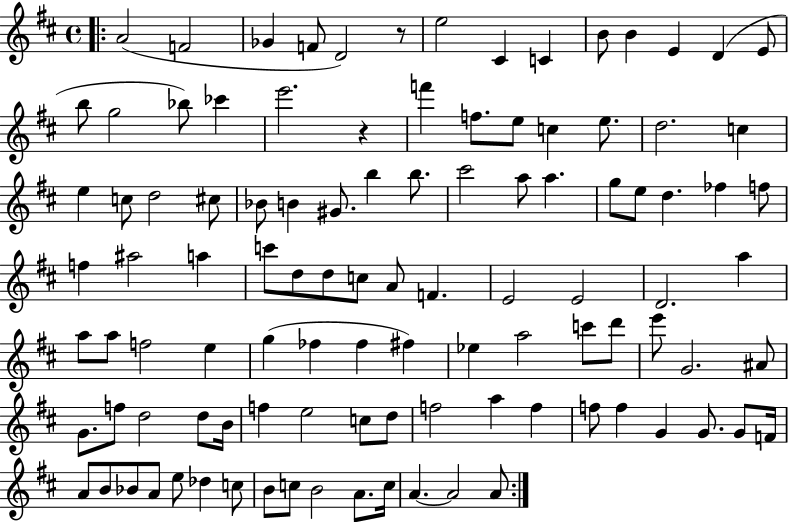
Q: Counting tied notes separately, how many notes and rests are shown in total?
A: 105